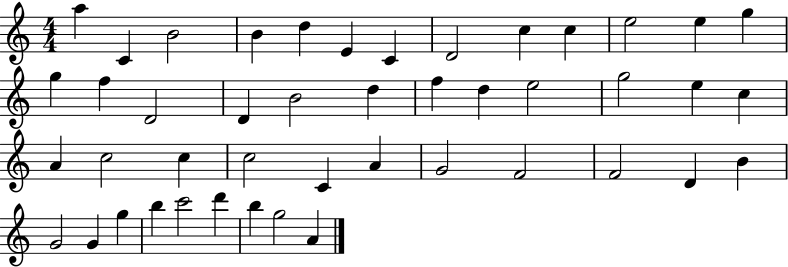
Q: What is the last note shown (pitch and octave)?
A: A4